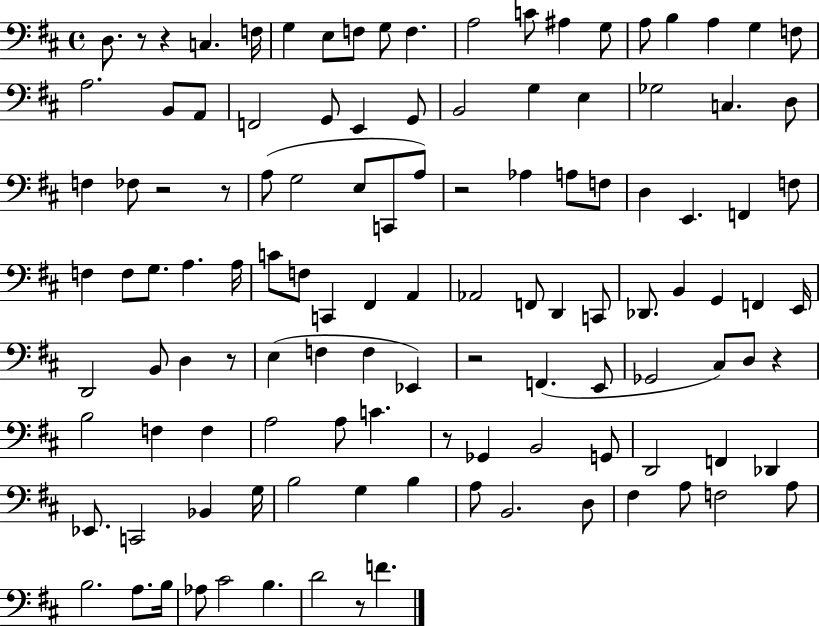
D3/e. R/e R/q C3/q. F3/s G3/q E3/e F3/e G3/e F3/q. A3/h C4/e A#3/q G3/e A3/e B3/q A3/q G3/q F3/e A3/h. B2/e A2/e F2/h G2/e E2/q G2/e B2/h G3/q E3/q Gb3/h C3/q. D3/e F3/q Fb3/e R/h R/e A3/e G3/h E3/e C2/e A3/e R/h Ab3/q A3/e F3/e D3/q E2/q. F2/q F3/e F3/q F3/e G3/e. A3/q. A3/s C4/e F3/e C2/q F#2/q A2/q Ab2/h F2/e D2/q C2/e Db2/e. B2/q G2/q F2/q E2/s D2/h B2/e D3/q R/e E3/q F3/q F3/q Eb2/q R/h F2/q. E2/e Gb2/h C#3/e D3/e R/q B3/h F3/q F3/q A3/h A3/e C4/q. R/e Gb2/q B2/h G2/e D2/h F2/q Db2/q Eb2/e. C2/h Bb2/q G3/s B3/h G3/q B3/q A3/e B2/h. D3/e F#3/q A3/e F3/h A3/e B3/h. A3/e. B3/s Ab3/e C#4/h B3/q. D4/h R/e F4/q.